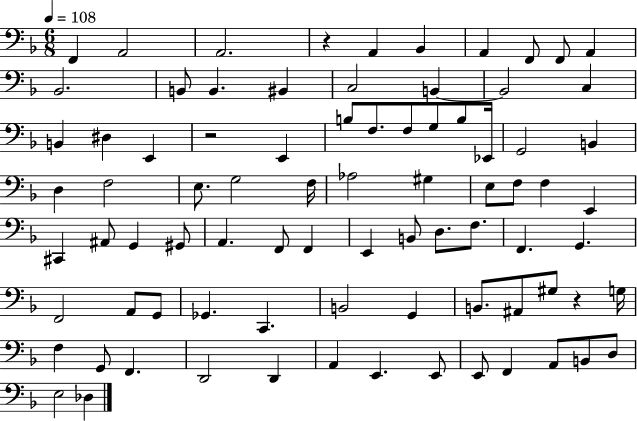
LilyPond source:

{
  \clef bass
  \numericTimeSignature
  \time 6/8
  \key f \major
  \tempo 4 = 108
  f,4 a,2 | a,2. | r4 a,4 bes,4 | a,4 f,8 f,8 a,4 | \break bes,2. | b,8 b,4. bis,4 | c2 b,4~ | b,2 c4 | \break b,4 dis4 e,4 | r2 e,4 | b8 f8. f8 g8 b8 ees,16 | g,2 b,4 | \break d4 f2 | e8. g2 f16 | aes2 gis4 | e8 f8 f4 e,4 | \break cis,4 ais,8 g,4 gis,8 | a,4. f,8 f,4 | e,4 b,8 d8. f8. | f,4. g,4. | \break f,2 a,8 g,8 | ges,4. c,4. | b,2 g,4 | b,8. ais,8 gis8 r4 g16 | \break f4 g,8 f,4. | d,2 d,4 | a,4 e,4. e,8 | e,8 f,4 a,8 b,8 d8 | \break e2 des4 | \bar "|."
}